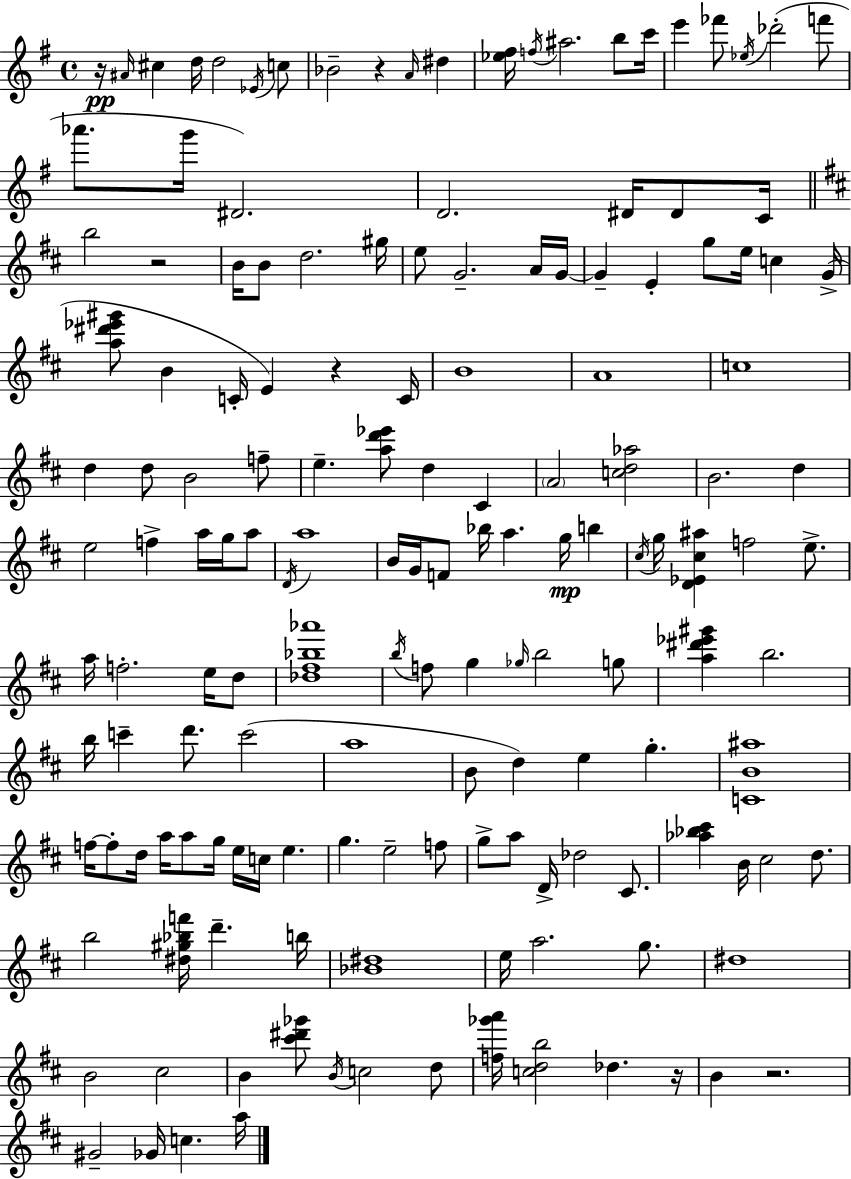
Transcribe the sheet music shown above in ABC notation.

X:1
T:
M:C
L:1/8
K:G
!pp!z/2 {^A/2} ^c2 d/2 d4 {/_E/2} =c | !tenuto!_B4 z2 {A/2} ^d2 | [_ef]/2 {/=f/2} ^a6 b c'/2 | e'2 _f' {/_e/2} (._d'4 =f' |
_a'3/2 g'/2 ^D6) | D6 ^D/2 ^D C/2 ||
K:Bm
b4 z4 | B/2 B d6 ^g/2 | e !tenuto!G6 A/2 G/2- | !tenuto!G2 .E2 g e/2 =c2 (!accent!G/2 |
[a^d'_e'^g'] B2 .=C/2 =E2) z2 =C/2 | B8 | A8 | =c8 |
d2 d B4 !tenuto!=f | !tenuto!e3 [ad'_e'] d2 C2 | A4 [=cd_a]4 | B6 d2 |
e4 !accent!=f2 a/2 g/2 a | {/D/2} a8 | B/2 G/2 =F _b/2 a3 !mp!g/2 =b2 | {/c/2} g/2 [D_Ec^a]2 =f4 !accent!=e3/2 |
a/2 .=f6 e/2 d | [_df_b_a']8 | {/b/2} =f g2 {_g/2} b4 =g | [a^d'_e'^g']2 b6 |
b/2 !tenuto!=c'2 d'3/2 (=c'4 | a8 | B d2) e2 .g3 | [=CB^a]8 |
=f/2- .=f d/2 a/2 a g/2 e/2 =c/2 e3 | g3 !tenuto!e4 =f | !accent!g a !accent!D/2 _d4 C3/2 | [_a_bc']2 =B/2 c4 d3/2 |
b4 [^d^g_b=f']/2 !tenuto!=d'3 =b/2 | [_B^d]8 | e/2 a6 g3/2 | ^d8 |
B4 c4 | B2 [c'^d'_g'] {/B/2} =c4 =d | [=f_g'a']/2 [=cdb]4 _d3 z/2 | B2 z6 |
!tenuto!^G4 _G/2 =c3 a/2 |]